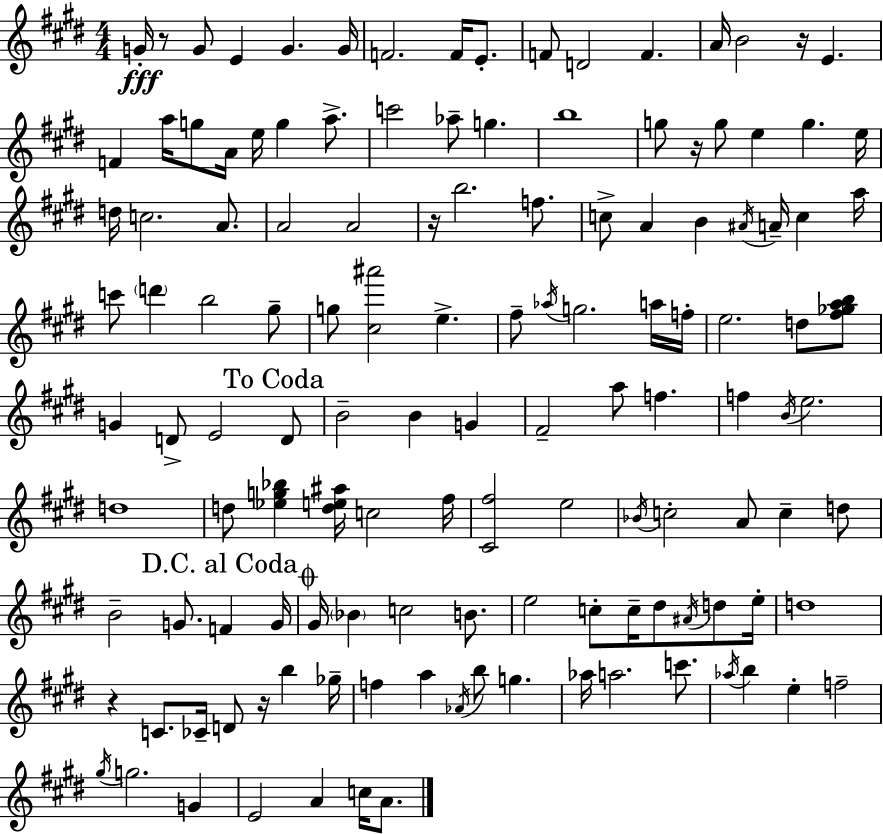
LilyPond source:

{
  \clef treble
  \numericTimeSignature
  \time 4/4
  \key e \major
  g'16-.\fff r8 g'8 e'4 g'4. g'16 | f'2. f'16 e'8.-. | f'8 d'2 f'4. | a'16 b'2 r16 e'4. | \break f'4 a''16 g''8 a'16 e''16 g''4 a''8.-> | c'''2 aes''8-- g''4. | b''1 | g''8 r16 g''8 e''4 g''4. e''16 | \break d''16 c''2. a'8. | a'2 a'2 | r16 b''2. f''8. | c''8-> a'4 b'4 \acciaccatura { ais'16 } a'16-- c''4 a''16 | \break c'''8 \parenthesize d'''4 b''2 gis''8-- | g''8 <cis'' ais'''>2 e''4.-> | fis''8-- \acciaccatura { aes''16 } g''2. a''16 f''16-. | e''2. d''8 <fis'' ges'' a'' b''>8 | \break g'4 d'8-> e'2 d'8 | \once \override Score.RehearsalMark.break-visibility = #begin-of-line-invisible \once \override Score.RehearsalMark.self-alignment-X = #RIGHT \mark "To Coda" b'2-- b'4 g'4 | fis'2-- a''8 f''4. | f''4 \acciaccatura { b'16 } e''2. | \break d''1 | d''8 <ees'' g'' bes''>4 <d'' e'' ais''>16 c''2 fis''16 | <cis' fis''>2 e''2 | \acciaccatura { bes'16 } c''2-. a'8 c''4-- d''8 | \break b'2-- g'8. f'4 g'16 | \once \override Score.RehearsalMark.break-visibility = #begin-of-line-invisible \once \override Score.RehearsalMark.self-alignment-X = #RIGHT \mark "D.C. al Coda" <>^\markup { \musicglyph "scripts.coda" } gis'16 \parenthesize bes'4 c''2 b'8. | e''2 c''8-. c''16-- dis''8 \acciaccatura { ais'16 } d''8 e''16-. | d''1 | \break r4 c'8. ces'16-- d'8 r16 b''4 ges''16-- | f''4 a''4 \acciaccatura { aes'16 } b''8 g''4. | aes''16 a''2. c'''8. | \acciaccatura { aes''16 } b''4 e''4-. f''2-- | \break \acciaccatura { gis''16 } g''2. g'4 | e'2 a'4 c''16 a'8. | \bar "|."
}